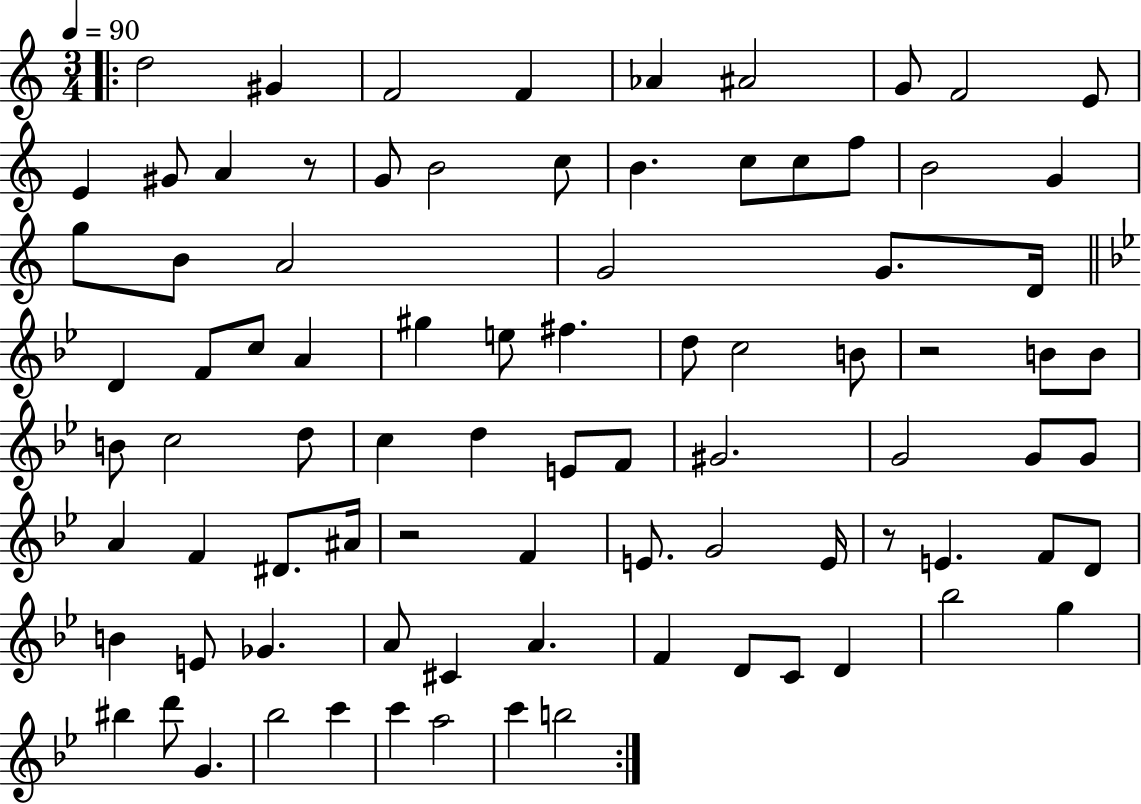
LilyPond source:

{
  \clef treble
  \numericTimeSignature
  \time 3/4
  \key c \major
  \tempo 4 = 90
  \repeat volta 2 { \bar ".|:" d''2 gis'4 | f'2 f'4 | aes'4 ais'2 | g'8 f'2 e'8 | \break e'4 gis'8 a'4 r8 | g'8 b'2 c''8 | b'4. c''8 c''8 f''8 | b'2 g'4 | \break g''8 b'8 a'2 | g'2 g'8. d'16 | \bar "||" \break \key bes \major d'4 f'8 c''8 a'4 | gis''4 e''8 fis''4. | d''8 c''2 b'8 | r2 b'8 b'8 | \break b'8 c''2 d''8 | c''4 d''4 e'8 f'8 | gis'2. | g'2 g'8 g'8 | \break a'4 f'4 dis'8. ais'16 | r2 f'4 | e'8. g'2 e'16 | r8 e'4. f'8 d'8 | \break b'4 e'8 ges'4. | a'8 cis'4 a'4. | f'4 d'8 c'8 d'4 | bes''2 g''4 | \break bis''4 d'''8 g'4. | bes''2 c'''4 | c'''4 a''2 | c'''4 b''2 | \break }
}